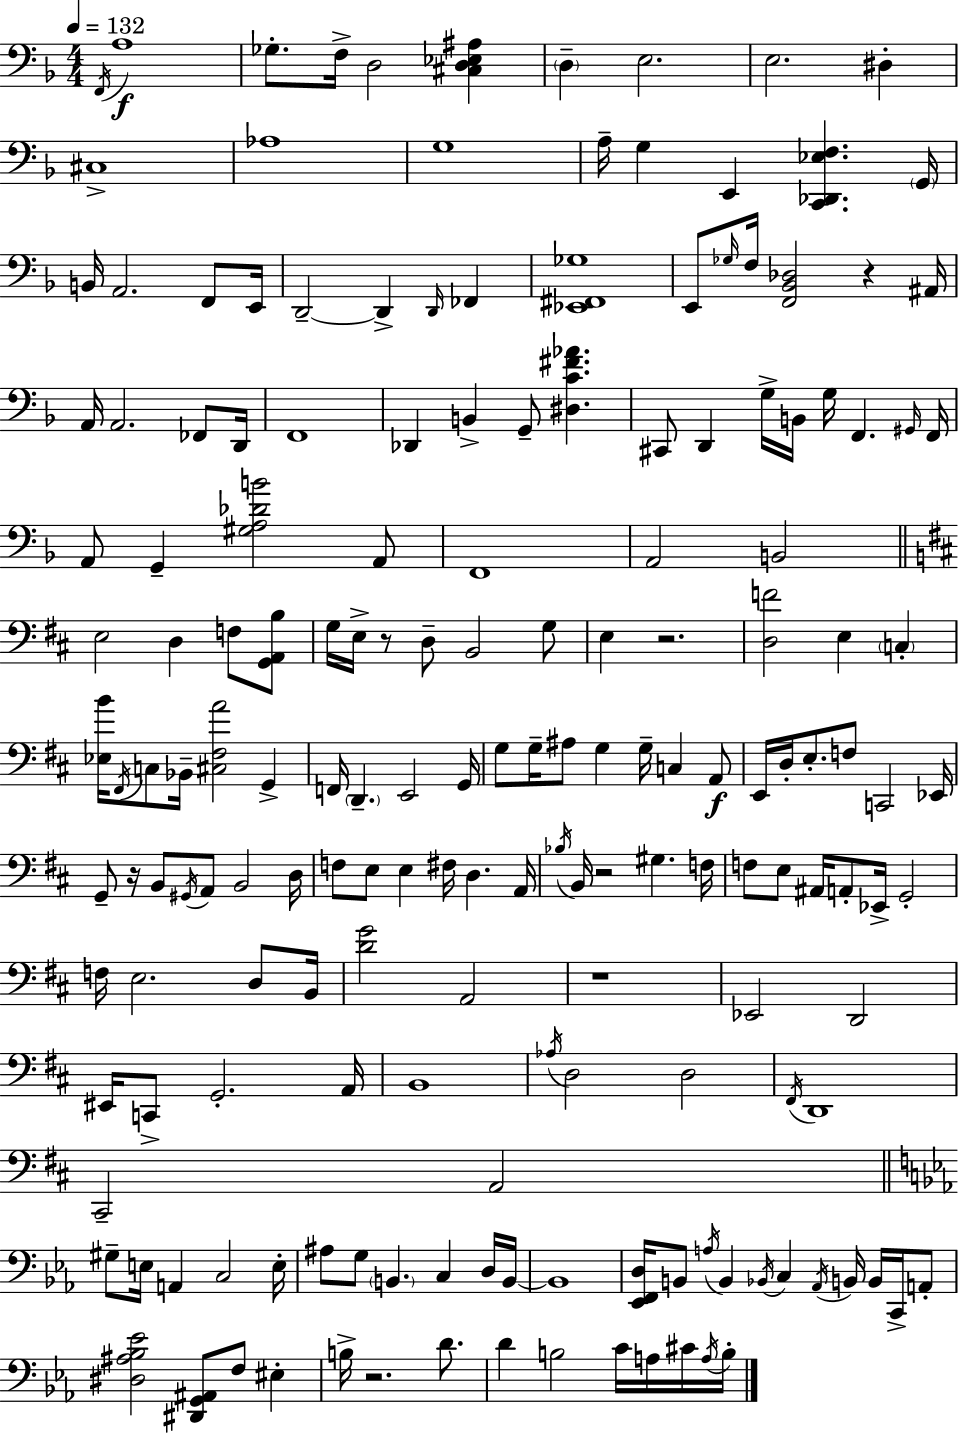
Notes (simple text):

{F2/s} A3/w Gb3/e. F3/s D3/h [C#3,D3,Eb3,A#3]/q D3/q E3/h. E3/h. D#3/q C#3/w Ab3/w G3/w A3/s G3/q E2/q [C2,Db2,Eb3,F3]/q. G2/s B2/s A2/h. F2/e E2/s D2/h D2/q {D2/s} Fb2/q [Eb2,F#2,Gb3]/w E2/e {Gb3/s} F3/s [F2,Bb2,Db3]/h R/q A#2/s A2/s A2/h. Fb2/e D2/s F2/w Db2/q B2/q G2/e [D#3,C4,F#4,Ab4]/q. C#2/e D2/q G3/s B2/s G3/s F2/q. {G#2/s} F2/s A2/e G2/q [G#3,A3,Db4,B4]/h A2/e F2/w A2/h B2/h E3/h D3/q F3/e [G2,A2,B3]/e G3/s E3/s R/e D3/e B2/h G3/e E3/q R/h. [D3,F4]/h E3/q C3/q [Eb3,B4]/s {F#2/s} C3/e Bb2/s [C#3,F#3,A4]/h G2/q F2/s D2/q. E2/h G2/s G3/e G3/s A#3/e G3/q G3/s C3/q A2/e E2/s D3/s E3/e. F3/e C2/h Eb2/s G2/e R/s B2/e {G#2/s} A2/e B2/h D3/s F3/e E3/e E3/q F#3/s D3/q. A2/s {Bb3/s} B2/s R/h G#3/q. F3/s F3/e E3/e A#2/s A2/e Eb2/s G2/h F3/s E3/h. D3/e B2/s [D4,G4]/h A2/h R/w Eb2/h D2/h E#2/s C2/e G2/h. A2/s B2/w {Ab3/s} D3/h D3/h {F#2/s} D2/w C#2/h A2/h G#3/e E3/s A2/q C3/h E3/s A#3/e G3/e B2/q. C3/q D3/s B2/s B2/w [Eb2,F2,D3]/s B2/e {A3/s} B2/q {Bb2/s} C3/q {Ab2/s} B2/s B2/s C2/s A2/e [D#3,A#3,Bb3,Eb4]/h [D#2,G2,A#2]/e F3/e E#3/q B3/s R/h. D4/e. D4/q B3/h C4/s A3/s C#4/s {A3/s} B3/s